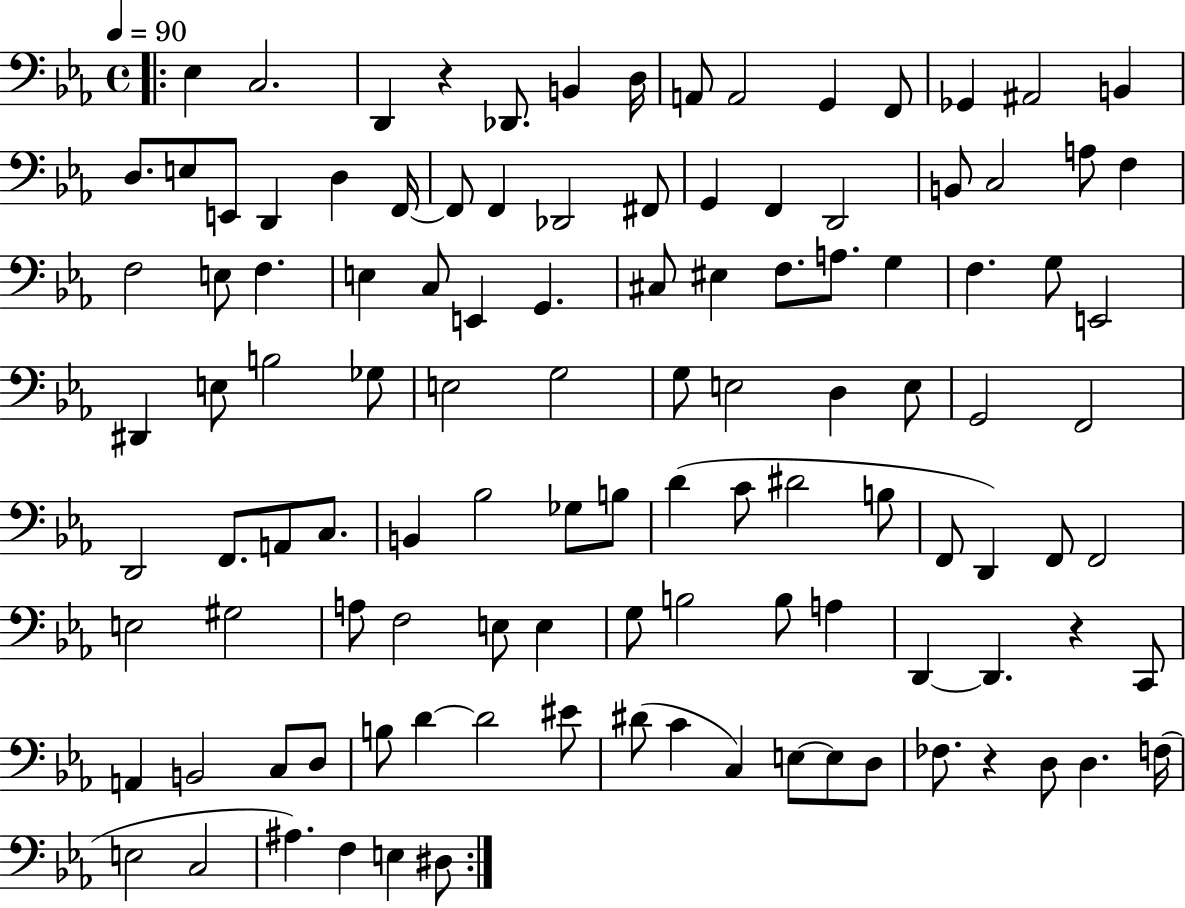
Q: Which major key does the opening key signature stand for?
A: Eb major